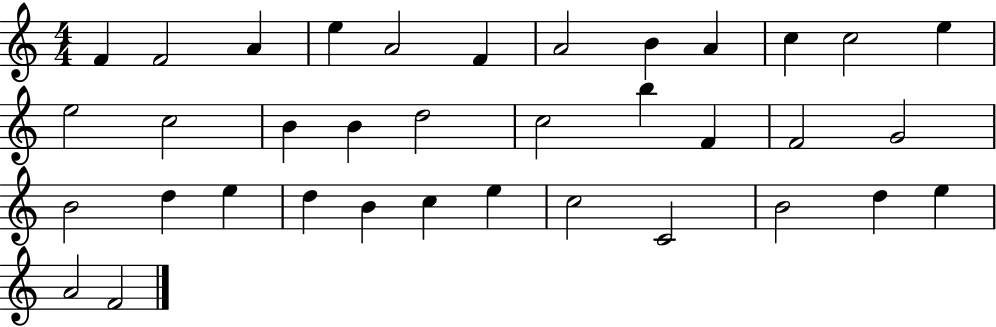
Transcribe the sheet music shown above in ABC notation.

X:1
T:
M:4/4
L:1/8
K:C
F2 F4 A2 | e2 A4 F2 | A4 B2 A2 | c2 c4 e2 |
e4 c4 | B2 B2 d4 | c4 b2 F2 | F4 G4 |
B4 d2 e2 | d2 B2 c2 e2 | c4 C4 | B4 d2 e2 |
A4 F4 |]